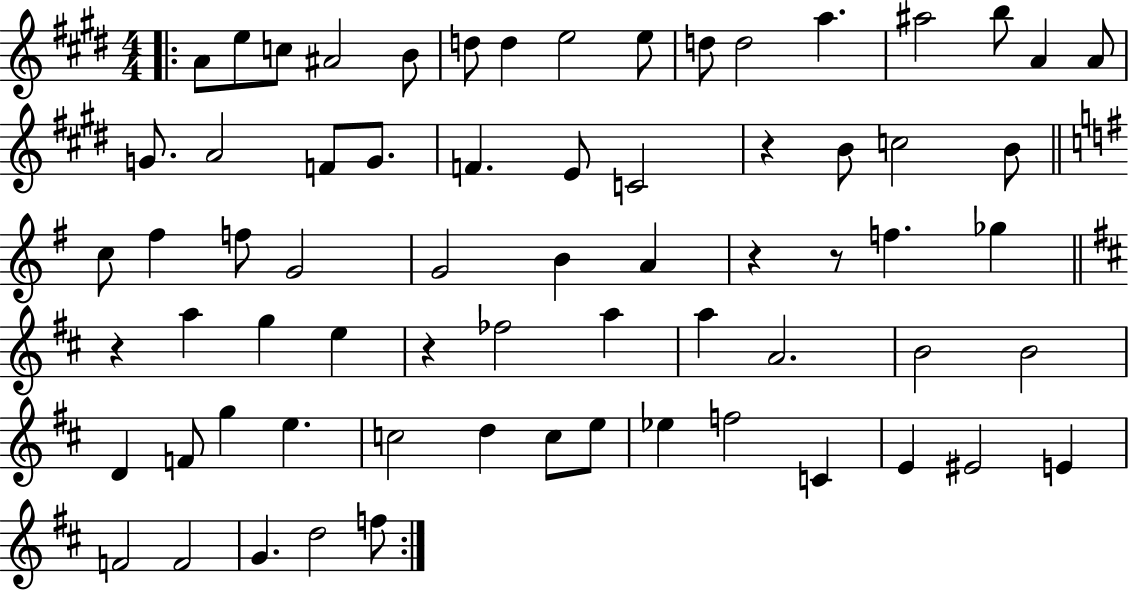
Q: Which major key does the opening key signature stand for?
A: E major